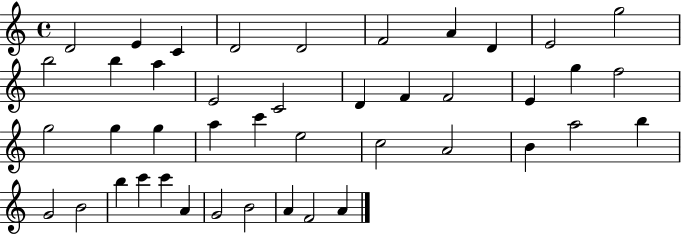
D4/h E4/q C4/q D4/h D4/h F4/h A4/q D4/q E4/h G5/h B5/h B5/q A5/q E4/h C4/h D4/q F4/q F4/h E4/q G5/q F5/h G5/h G5/q G5/q A5/q C6/q E5/h C5/h A4/h B4/q A5/h B5/q G4/h B4/h B5/q C6/q C6/q A4/q G4/h B4/h A4/q F4/h A4/q